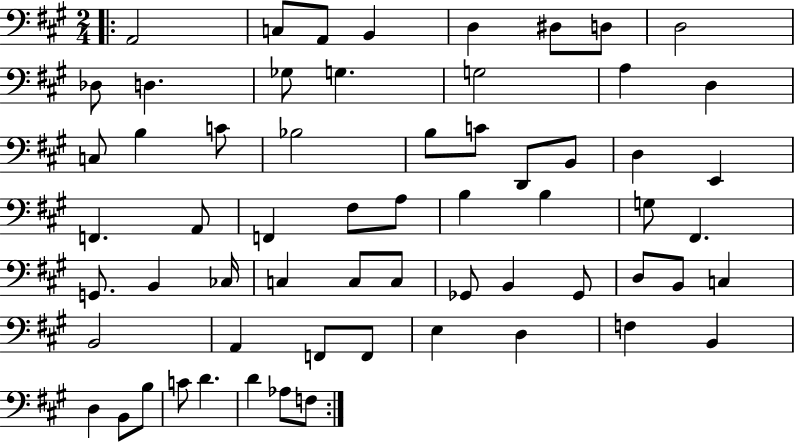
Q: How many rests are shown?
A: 0